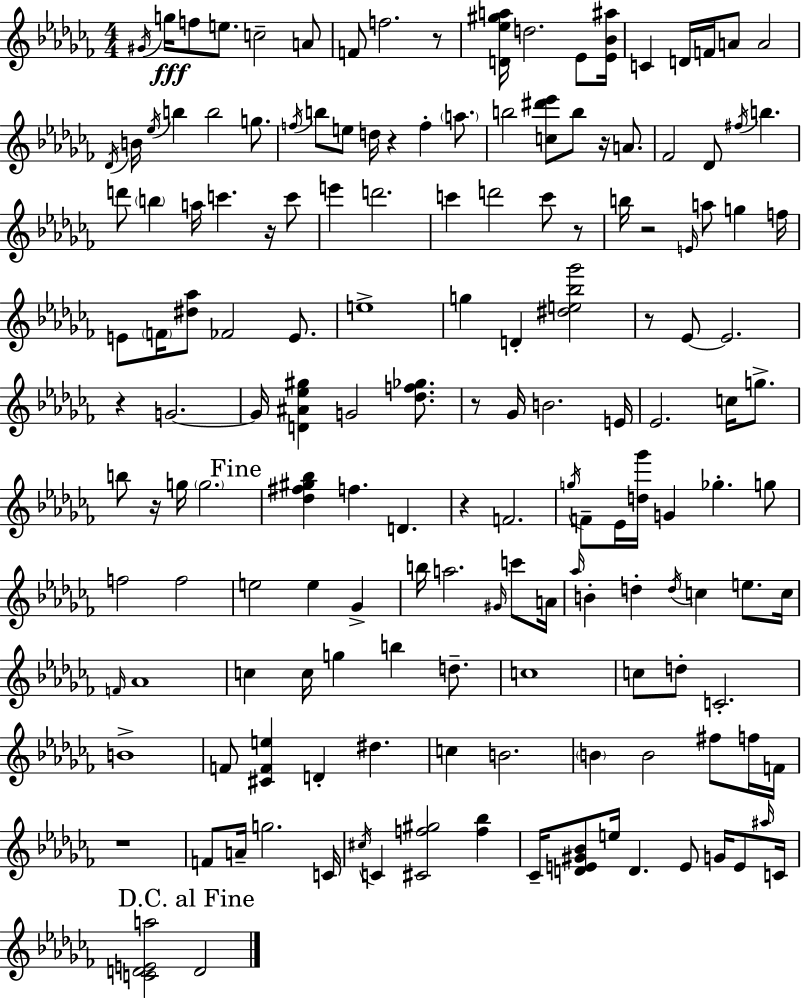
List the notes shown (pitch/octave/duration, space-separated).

{G#4/s} G5/s F5/e E5/e. C5/h A4/e F4/e F5/h. R/e [D4,Eb5,G#5,A5]/s D5/h. Eb4/e [Eb4,Bb4,A#5]/s C4/q D4/s F4/s A4/e A4/h {Db4/s} B4/s {Eb5/s} B5/q B5/h G5/e. {F5/s} B5/e E5/e D5/s R/q F5/q A5/e. B5/h [C5,D#6,Eb6]/e B5/e R/s A4/e. Fb4/h Db4/e {F#5/s} B5/q. D6/e B5/q A5/s C6/q. R/s C6/e E6/q D6/h. C6/q D6/h C6/e R/e B5/s R/h {E4/s} A5/e G5/q F5/s E4/e F4/s [D#5,Ab5]/e Fb4/h E4/e. E5/w G5/q D4/q [D#5,E5,Bb5,Gb6]/h R/e Eb4/e Eb4/h. R/q G4/h. G4/s [D4,A#4,Eb5,G#5]/q G4/h [Db5,F5,Gb5]/e. R/e Gb4/s B4/h. E4/s Eb4/h. C5/s G5/e. B5/e R/s G5/s G5/h. [Db5,F#5,G#5,Bb5]/q F5/q. D4/q. R/q F4/h. {G5/s} F4/e Eb4/s [D5,Gb6]/s G4/q Gb5/q. G5/e F5/h F5/h E5/h E5/q Gb4/q B5/s A5/h. {G#4/s} C6/e A4/s {Ab5/s} B4/q D5/q {D5/s} C5/q E5/e. C5/s {F4/s} Ab4/w C5/q C5/s G5/q B5/q D5/e. C5/w C5/e D5/e C4/h. B4/w F4/e [C#4,F4,E5]/q D4/q D#5/q. C5/q B4/h. B4/q B4/h F#5/e F5/s F4/s R/w F4/e A4/s G5/h. C4/s {C#5/s} C4/q [C#4,F5,G#5]/h [F5,Bb5]/q Cb4/s [D4,E4,G#4,Bb4]/e E5/s D4/q. E4/e G4/s E4/e {A#5/s} C4/s [C4,D4,E4,A5]/h D4/h